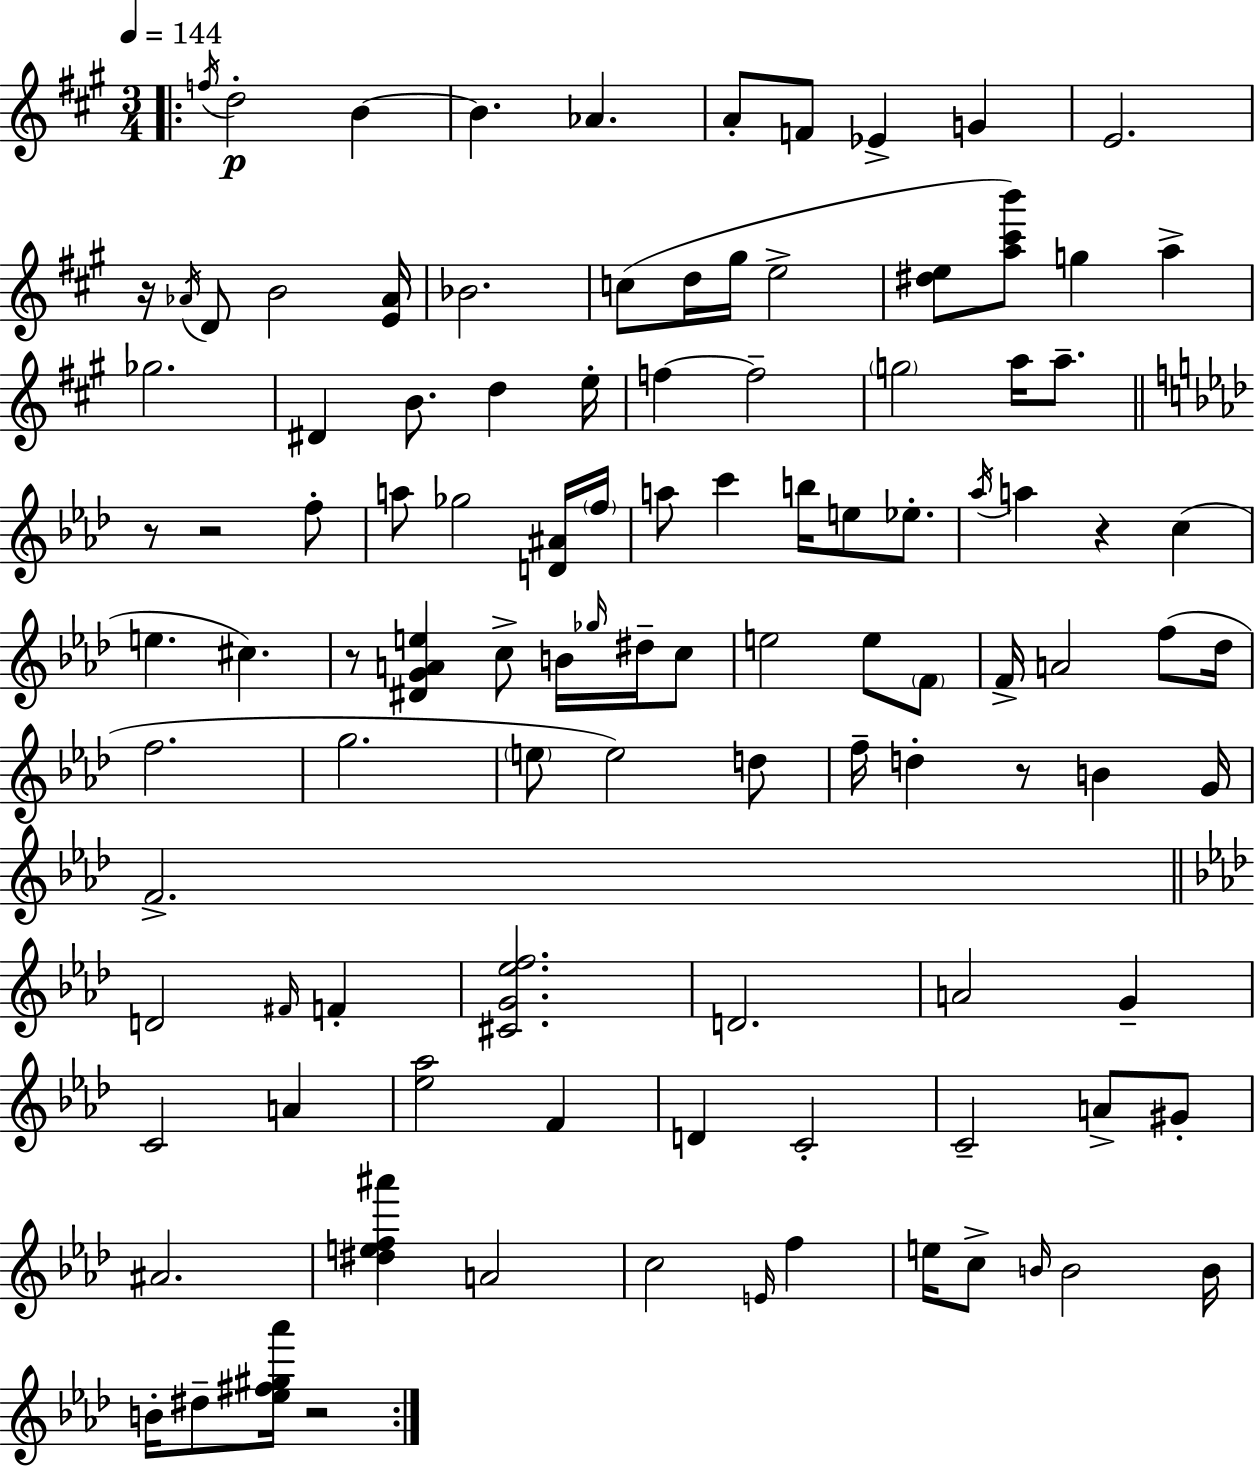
X:1
T:
M:3/4
L:1/8
Q:1/4=144
K:A
|: {/=f/2} !p!.d4 B2- | B3 _A3 | .A =F !accent!_E2 =G2 | E6 |
z/2 {/_A/2} D B4 [E_A]/2 | _B6 | (=c d/2 g/2 !accent!e4 | [^de] [ac'b']) =g2 !accent!a2 |
_g6 | ^D2 B3/2 =d2 .e/2 | =f2- !tenuto!=f4 | =g4 a/2 !tenuto!a3/2 ||
K:Ab
z z4 .f | =a _g4 [=D^A]/2 f/2 | =a c'2 =b/2 =e ._e3/2 | {/a/2} =a2 z2 (c2 |
=e3 ^c3) | z [^DG=A=e]2 !accent!c =B/2 {_g/2} !tenuto!^d/2 c | =e4 =e F | !accent!F/2 =A4 (f d/2 |
f6 | g6 | =e =e4) =d | !tenuto!f/2 .=d2 z =B2 G/2 |
!accent!F6 ||
K:Ab
=D4 {^F/2} .=F2 | [^CGef]6 | =D6 | =A4 !tenuto!G2 |
C4 =A2 | [ea]4 F2 | =D2 .C4 | !tenuto!C4 !accent!=A .^G |
^A6 | [^d=ef^a']2 =A4 | c4 {=E/2} f2 | =e/2 !accent!c {=B/2} =B4 =B/2 |
.=B/2 !tenuto!^d [e^f^ga']/2 z4 :|